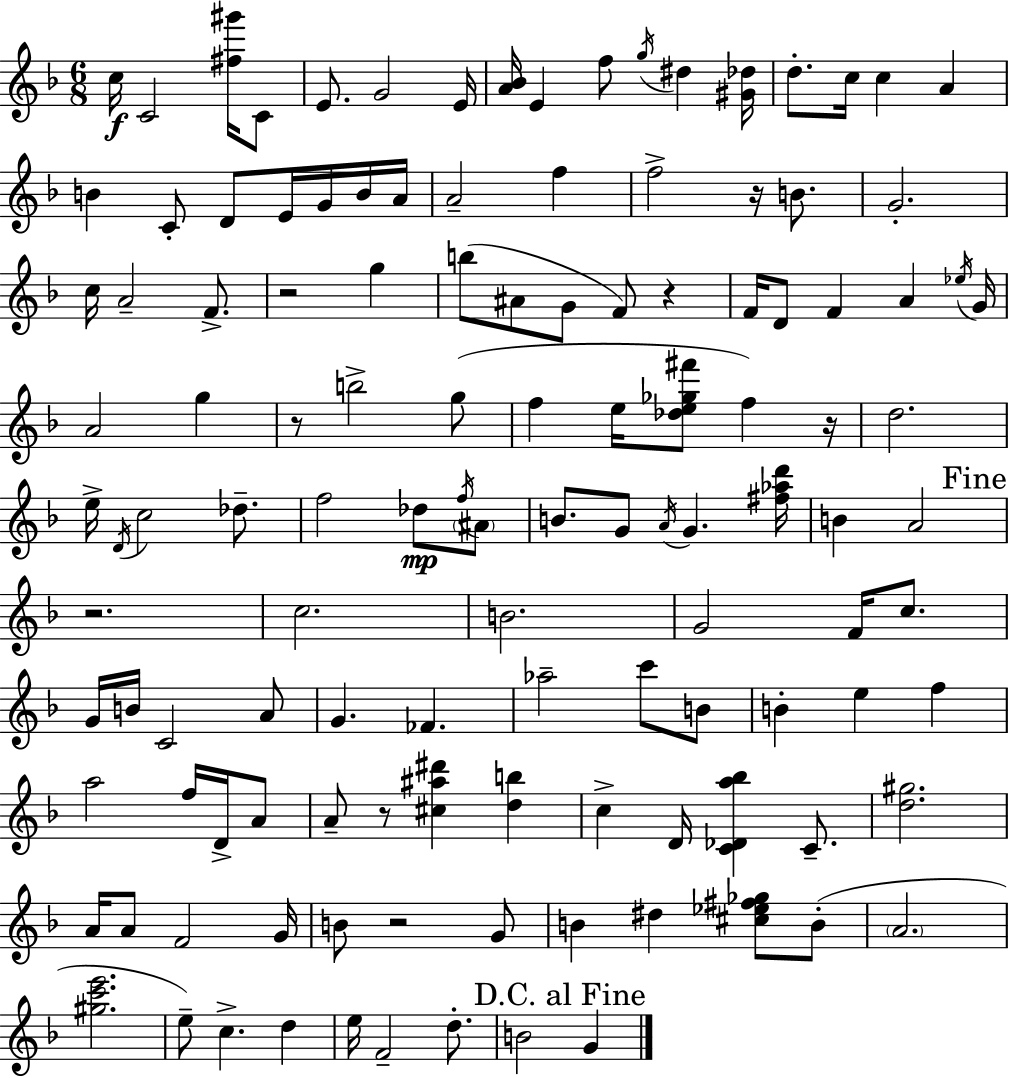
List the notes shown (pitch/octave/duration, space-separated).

C5/s C4/h [F#5,G#6]/s C4/e E4/e. G4/h E4/s [A4,Bb4]/s E4/q F5/e {G5/s} D#5/q [G#4,Db5]/s D5/e. C5/s C5/q A4/q B4/q C4/e D4/e E4/s G4/s B4/s A4/s A4/h F5/q F5/h R/s B4/e. G4/h. C5/s A4/h F4/e. R/h G5/q B5/e A#4/e G4/e F4/e R/q F4/s D4/e F4/q A4/q {Eb5/s} G4/s A4/h G5/q R/e B5/h G5/e F5/q E5/s [Db5,E5,Gb5,F#6]/e F5/q R/s D5/h. E5/s {D4/s} C5/h Db5/e. F5/h Db5/e {F5/s} A#4/e B4/e. G4/e {A4/s} G4/q. [F#5,Ab5,D6]/s B4/q A4/h R/h. C5/h. B4/h. G4/h F4/s C5/e. G4/s B4/s C4/h A4/e G4/q. Fb4/q. Ab5/h C6/e B4/e B4/q E5/q F5/q A5/h F5/s D4/s A4/e A4/e R/e [C#5,A#5,D#6]/q [D5,B5]/q C5/q D4/s [C4,Db4,A5,Bb5]/q C4/e. [D5,G#5]/h. A4/s A4/e F4/h G4/s B4/e R/h G4/e B4/q D#5/q [C#5,Eb5,F#5,Gb5]/e B4/e A4/h. [G#5,C6,E6]/h. E5/e C5/q. D5/q E5/s F4/h D5/e. B4/h G4/q